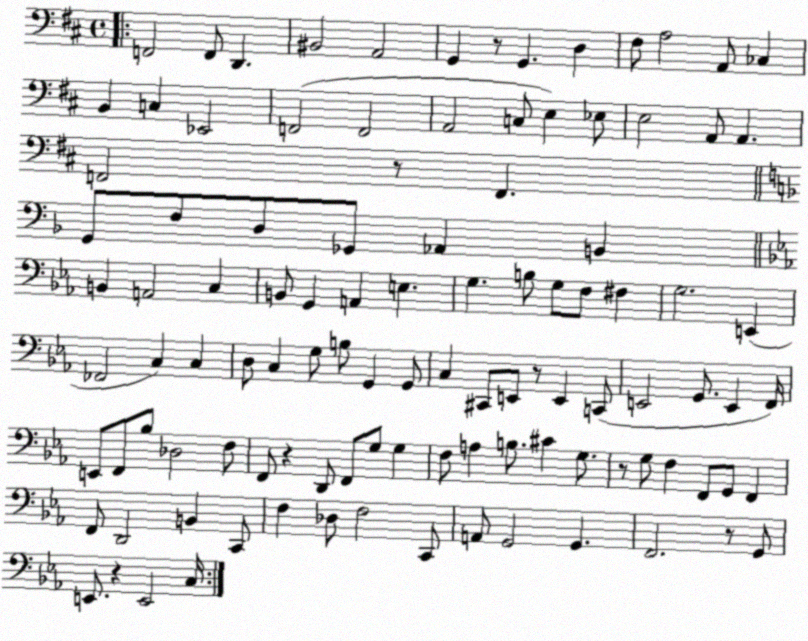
X:1
T:
M:C
L:1/8
K:D clef=bass
|: =F,,4 =F,, D,,3 | ^B,,4 A,,4 | G,,2 z G,,3 D,2 | F, A,4 A,, _C,2 |
B,,2 =C,2 _E,,4 | (=F,,4 =F,,4 | A,,4 =C, E,2) _E, | E,4 A,, A,,3 |
=F,,4 z =F,,3 ||
K:F clef=bass
G,, F, D, _G,, _A,,2 =B,,2 ||
K:Eb clef=bass
=B,,2 =A,,4 C,2 | =B,, G,,2 =A,,2 =E,3 | G,3 =B, G, F, ^F,2 | G,6 (=E,,2 |
_F,,4 C,2) C,2 | D, C,2 G, =B, G,,2 G,, | C,2 ^C,, =E,, z =E,,2 (=C,, | =E,,4 G,,3/2 =E,,2 F,,/2) |
=E,, F,, B, _D,4 F, | F,, z2 D,, F,, G, G,2 | F, =A,2 =B,3/2 ^C2 G,3/2 | z G, F,2 F,, G,, F,,2 |
F,, D,,4 =B,,2 C,, | F,2 _D, F,4 C,, | =A,, G,,4 G,,3 | F,,6 z G,, |
=E,,3/2 z2 =E,,4 C,/2 :|